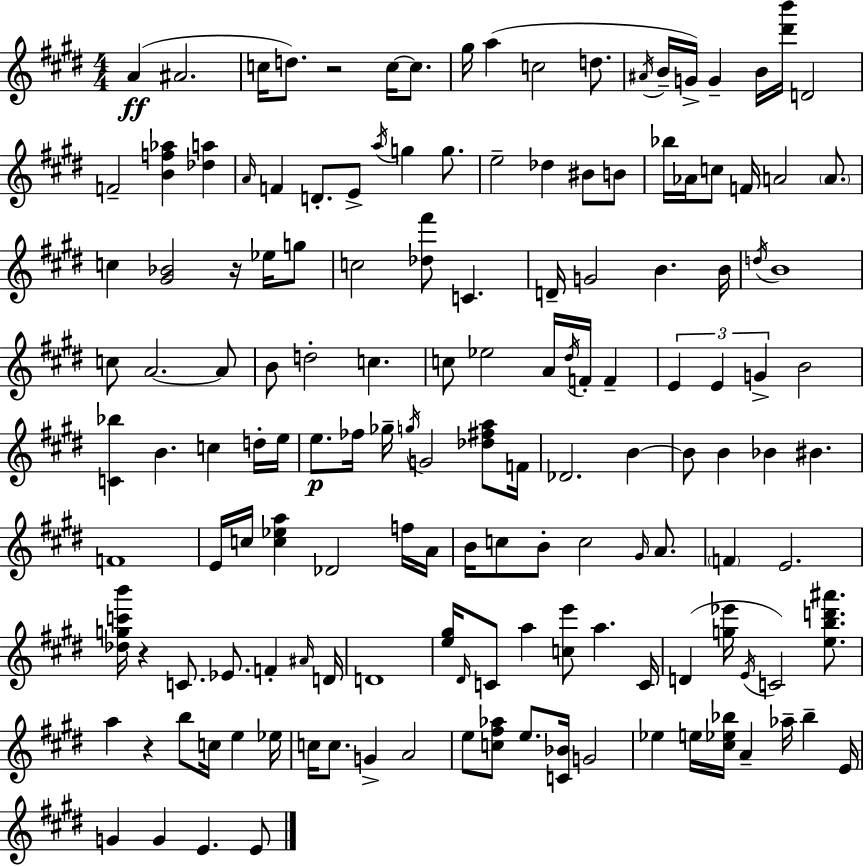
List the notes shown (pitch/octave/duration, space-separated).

A4/q A#4/h. C5/s D5/e. R/h C5/s C5/e. G#5/s A5/q C5/h D5/e. {A#4/s} B4/s G4/s G4/q B4/s [D#6,B6]/s D4/h F4/h [B4,F5,Ab5]/q [Db5,A5]/q {A4/s} F4/q D4/e. E4/e {A5/s} G5/q G5/e. E5/h Db5/q B#4/e B4/e Bb5/s Ab4/s C5/e F4/s A4/h A4/e. C5/q [G#4,Bb4]/h R/s Eb5/s G5/e C5/h [Db5,F#6]/e C4/q. D4/s G4/h B4/q. B4/s {D5/s} B4/w C5/e A4/h. A4/e B4/e D5/h C5/q. C5/e Eb5/h A4/s {D#5/s} F4/s F4/q 3(E4/q E4/q G4/q) B4/h [C4,Bb5]/q B4/q. C5/q D5/s E5/s E5/e. Fb5/s Gb5/s {G5/s} G4/h [Db5,F#5,A5]/e F4/s Db4/h. B4/q B4/e B4/q Bb4/q B#4/q. F4/w E4/s C5/s [C5,Eb5,A5]/q Db4/h F5/s A4/s B4/s C5/e B4/e C5/h {G#4/s} A4/e. F4/q E4/h. [Db5,G5,C6,B6]/s R/q C4/e. Eb4/e. F4/q {A#4/s} D4/s D4/w [E5,G#5]/s {D#4/s} C4/e A5/q [C5,E6]/e A5/q. C4/s D4/q [G5,Eb6]/s {E4/s} C4/h [E5,B5,D6,A#6]/e. A5/q R/q B5/e C5/s E5/q Eb5/s C5/s C5/e. G4/q A4/h E5/e [C5,F#5,Ab5]/e E5/e. [C4,Bb4]/s G4/h Eb5/q E5/s [C#5,Eb5,Bb5]/s A4/q Ab5/s Bb5/q E4/s G4/q G4/q E4/q. E4/e